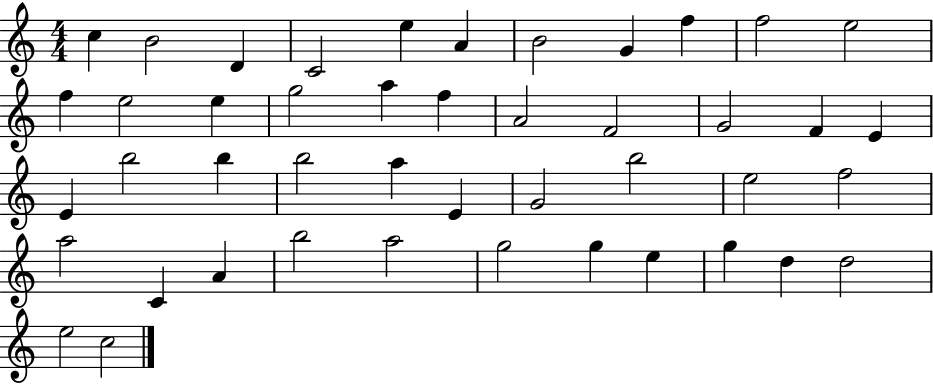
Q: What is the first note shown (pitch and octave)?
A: C5